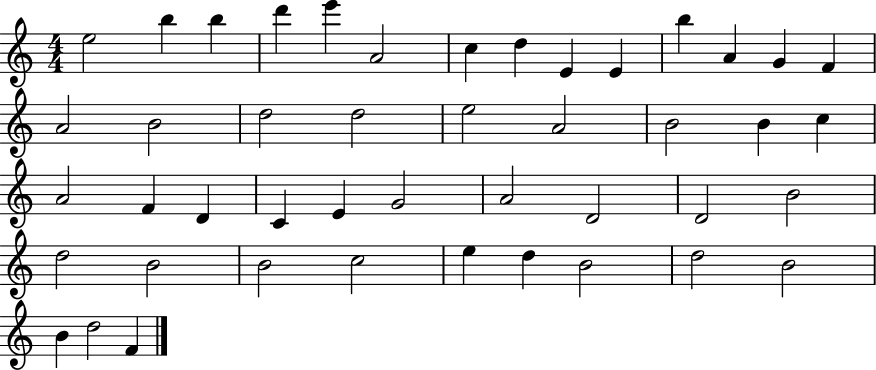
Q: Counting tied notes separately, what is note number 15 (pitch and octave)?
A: A4